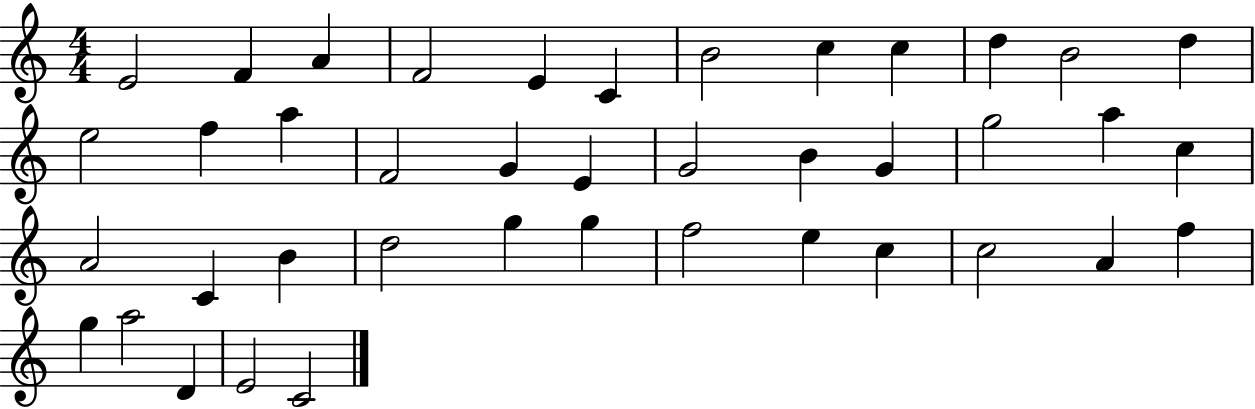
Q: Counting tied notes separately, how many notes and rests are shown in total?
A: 41